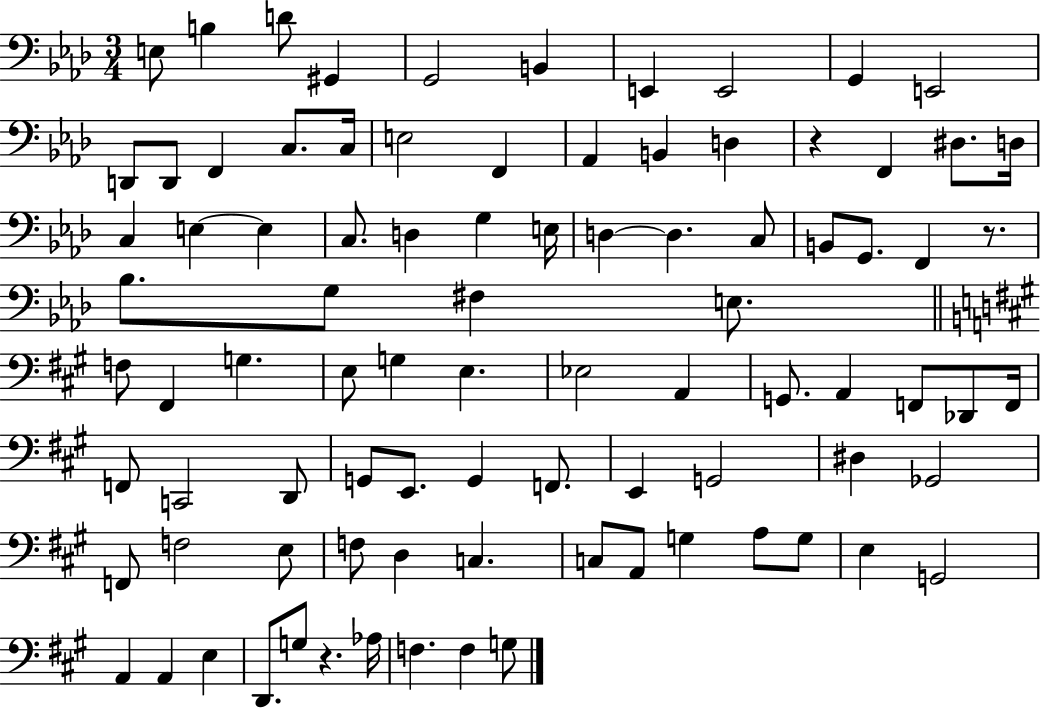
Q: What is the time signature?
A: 3/4